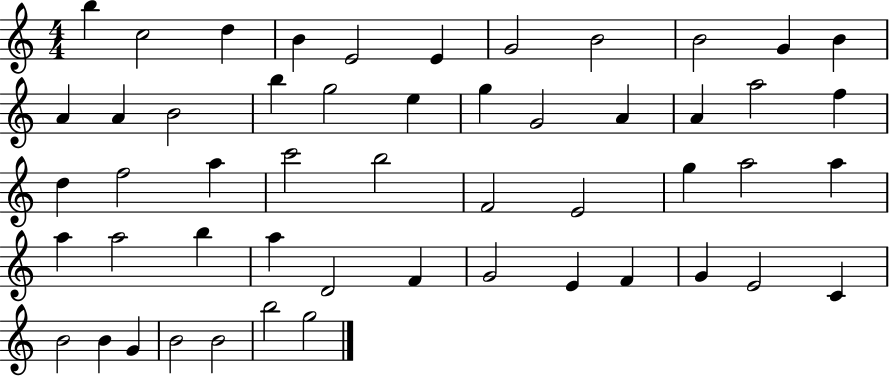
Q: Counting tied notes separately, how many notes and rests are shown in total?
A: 52